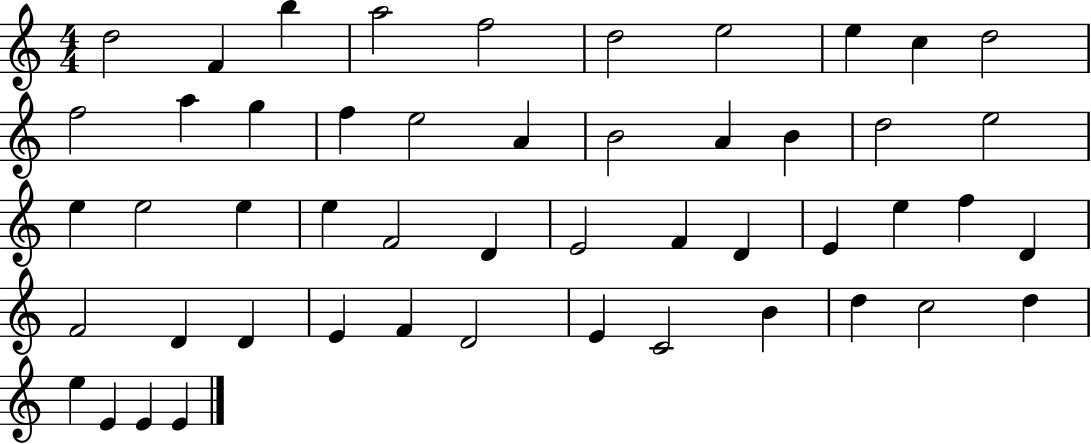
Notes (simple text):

D5/h F4/q B5/q A5/h F5/h D5/h E5/h E5/q C5/q D5/h F5/h A5/q G5/q F5/q E5/h A4/q B4/h A4/q B4/q D5/h E5/h E5/q E5/h E5/q E5/q F4/h D4/q E4/h F4/q D4/q E4/q E5/q F5/q D4/q F4/h D4/q D4/q E4/q F4/q D4/h E4/q C4/h B4/q D5/q C5/h D5/q E5/q E4/q E4/q E4/q